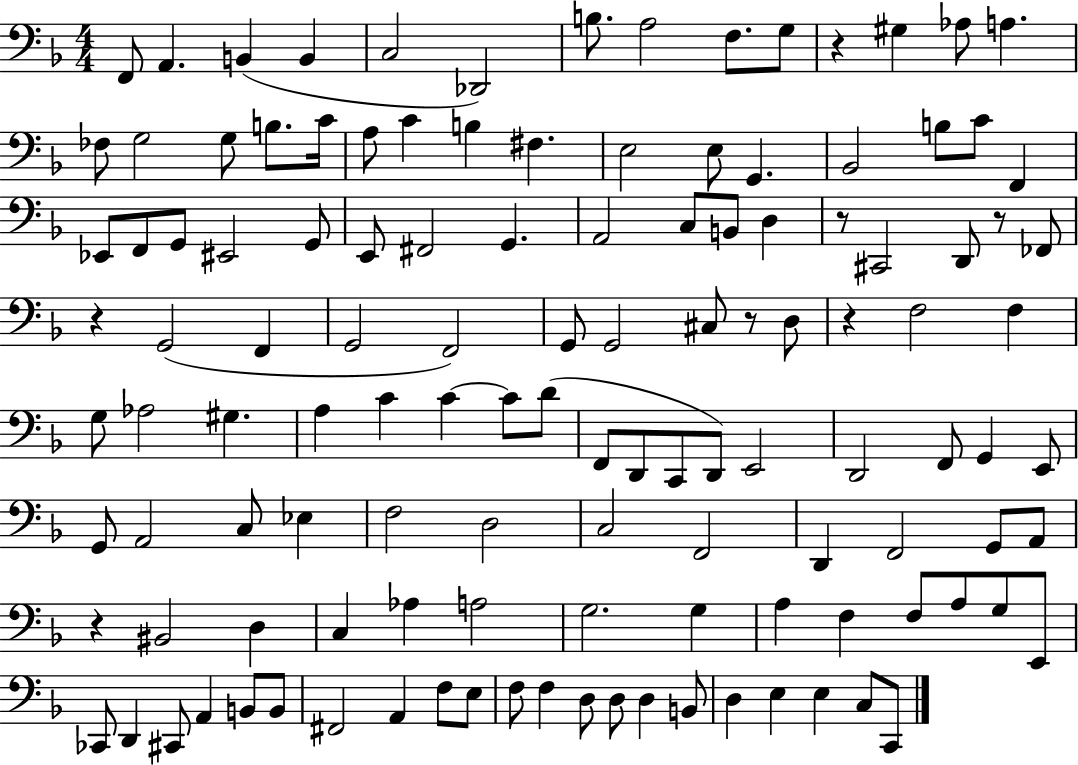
X:1
T:
M:4/4
L:1/8
K:F clef=bass
F,, A,,3 (=B,,2 =B,,2 | C,4 _D,,4) | =B,3/2 A,4 F,3/2 G, | z2 ^G,2 _A, =A,3 |
_F, G,4 G, =B,3/2 C/2 | A, C2 =B,2 ^F,3 | E,4 E, G,,3 | B,,4 =B, C F,,2 |
_E,, F,, G,, ^E,,4 G,, | E,, ^F,,4 G,,3 | A,,4 C, =B,, D,2 | z ^C,,4 D,, z _F,, |
z2 (G,,4 F,,2 | G,,4 F,,4) | G,, G,,4 ^C, z D, | z2 F,4 F,2 |
G, _A,4 ^G,3 | A,2 C2 C2- C (D | F,, D,, C,, D,,) E,,4 | D,,4 F,, G,,2 E,, |
G,, A,,4 C, _E,2 | F,4 D,4 | C,4 F,,4 | D,,2 F,,4 G,, A,, |
z2 ^B,,4 D,2 | C,2 _A,2 =A,4 | G,6 G,2 | A,2 F,2 F, A, G, E,, |
_C,, D,,2 ^C,, A,,2 =B,, =B,, | ^F,,4 A,,2 =F, E, | F, F,2 D, D, D,2 =B,, | D,2 E,2 E,2 C, C,, |]